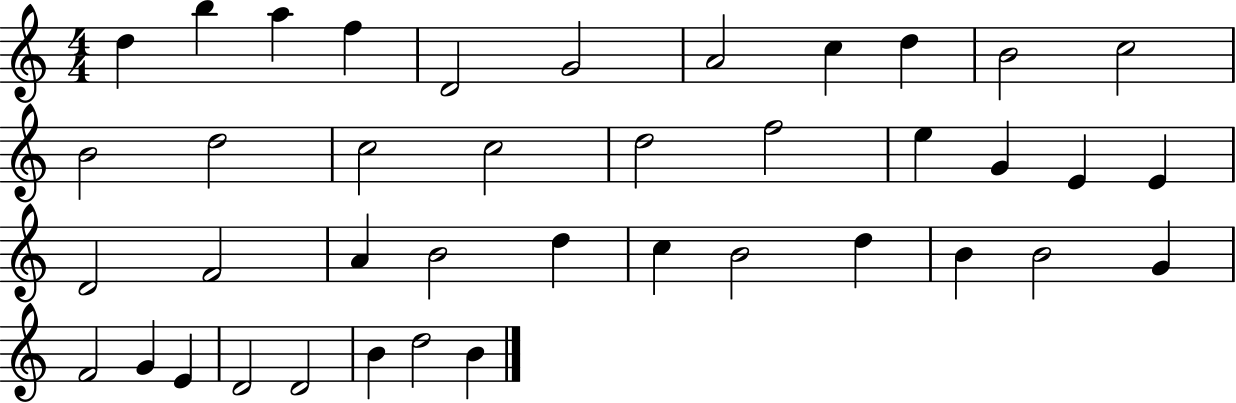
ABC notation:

X:1
T:
M:4/4
L:1/8
K:C
d2 b2 a2 f2 | D4 G4 | A4 c2 d2 | B4 c4 |
B4 d4 | c4 c4 | d4 f4 | e2 G2 E2 E2 |
D4 F4 | A2 B4 d2 | c2 B4 d2 | B2 B4 G2 |
F4 G2 E2 | D4 D4 | B2 d4 B2 |]